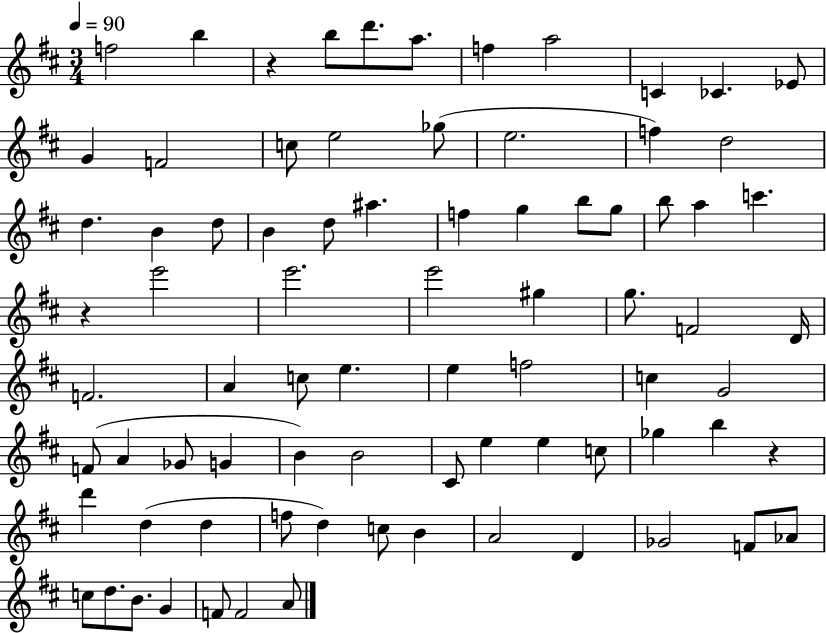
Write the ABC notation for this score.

X:1
T:
M:3/4
L:1/8
Q:1/4=90
K:D
=f4 b2 | z2 b d'3/2 a3/2 | =f2 a4 | =C2 _C3 _E |
G2 =F4 | =c e4 (_g | e6 | =f2) d4 |
d3 B2 d | B2 d ^a3 | =f2 g2 b g | b a2 =c'3 |
z2 e'4 | e'6 | e'4 ^g2 | g3/2 =F4 D/2 |
=F6 | A2 =c e3 | e2 =f4 | =c2 G4 |
(=F A2 _G =G2 | B2) B4 | C e2 e2 =c | _g2 b2 z2 |
d'2 (d2 d2 | =f d2) =c B2 | A4 D2 | _G4 =F _A |
=c d3/2 B3/2 G2 | =F =F4 A |]